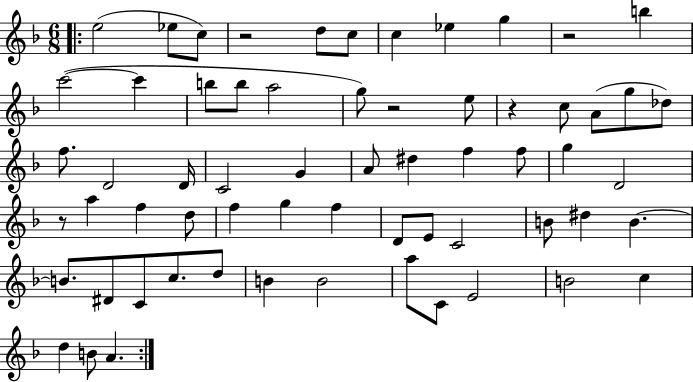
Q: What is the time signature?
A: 6/8